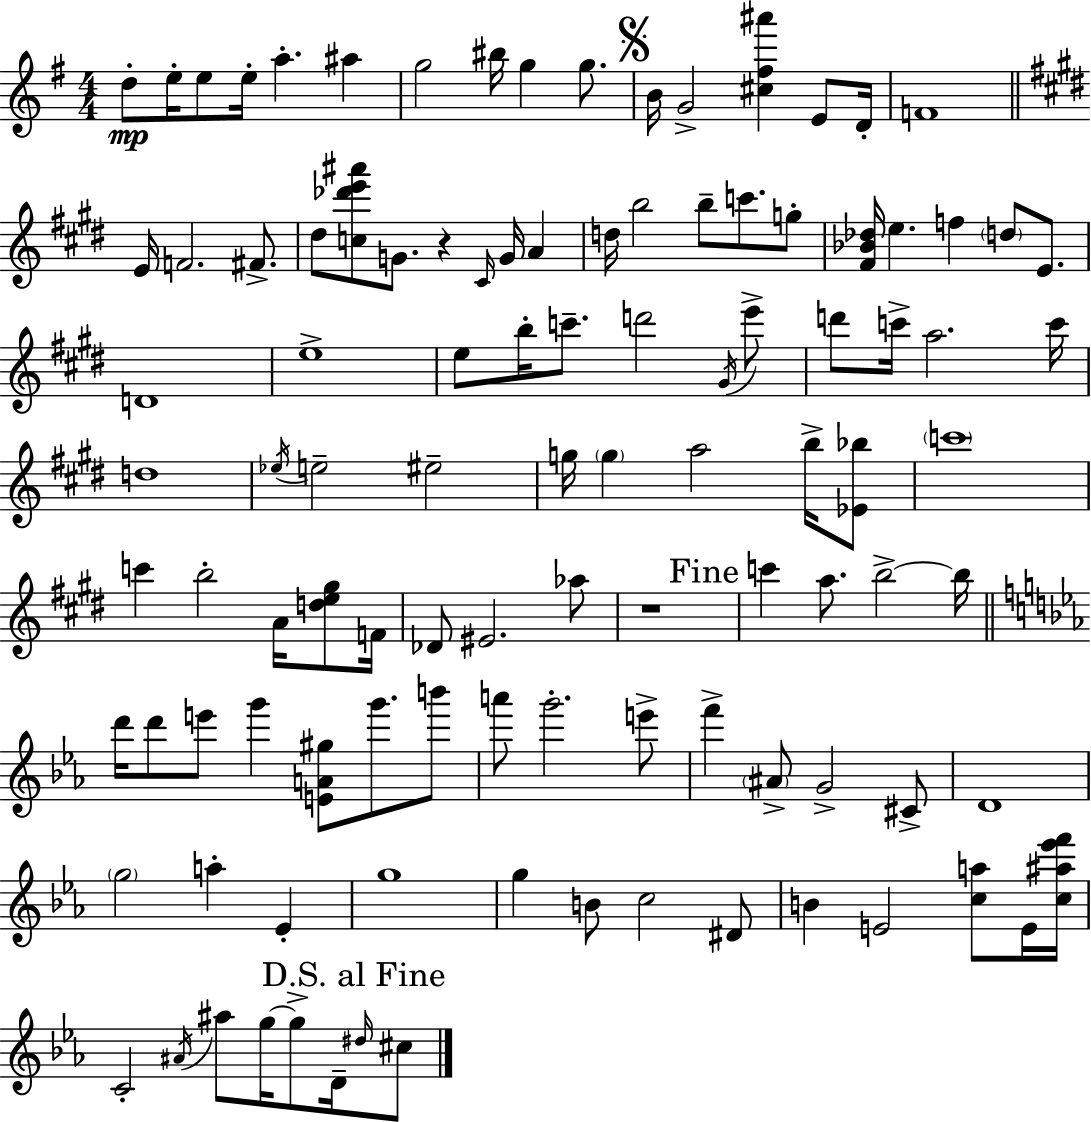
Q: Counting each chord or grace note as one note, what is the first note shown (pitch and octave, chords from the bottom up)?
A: D5